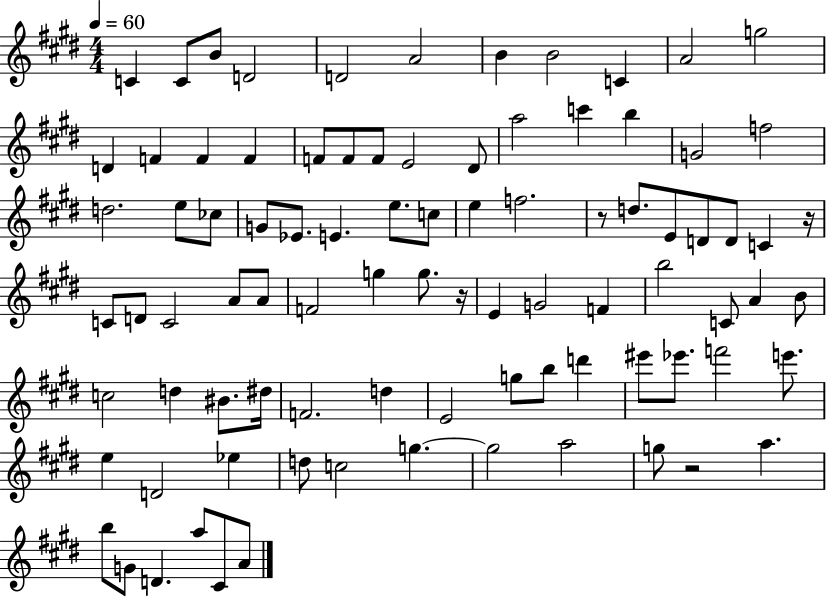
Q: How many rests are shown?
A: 4